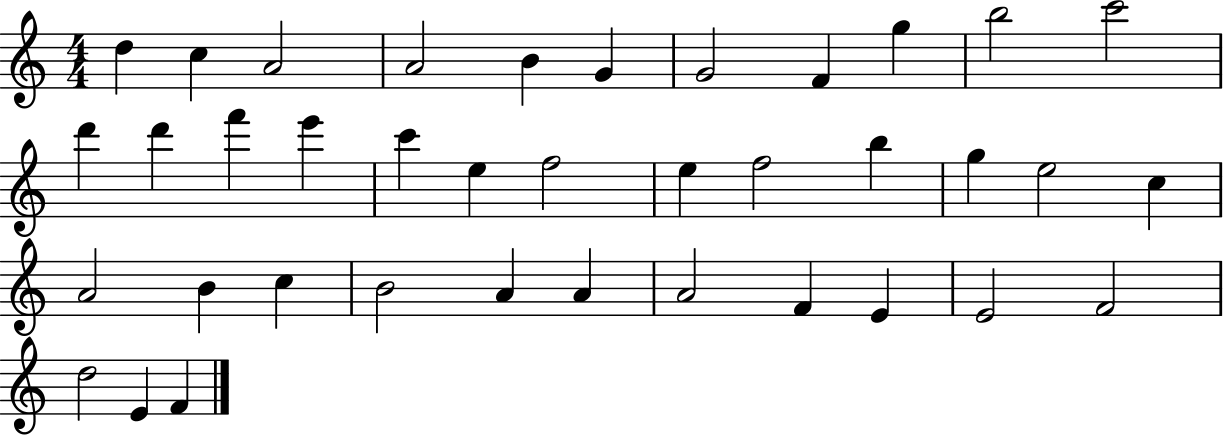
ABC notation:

X:1
T:
M:4/4
L:1/8
K:C
d2 c2 A4 | A4 B2 G2 | G4 F2 g2 | b4 c'4 |
d'2 d'2 f'2 e'2 | c'2 e2 f4 | e2 f4 b2 | g2 e4 c2 |
A4 B2 c2 | B4 A2 A2 | A4 F2 E2 | E4 F4 |
d4 E2 F2 |]